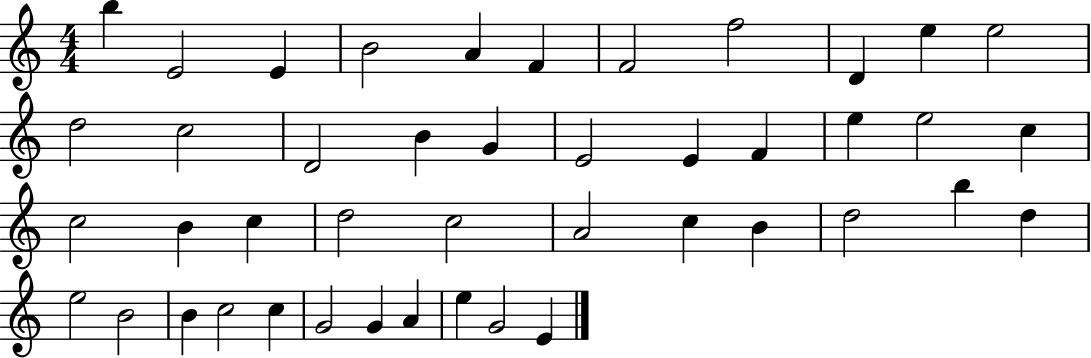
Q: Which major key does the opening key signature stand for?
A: C major